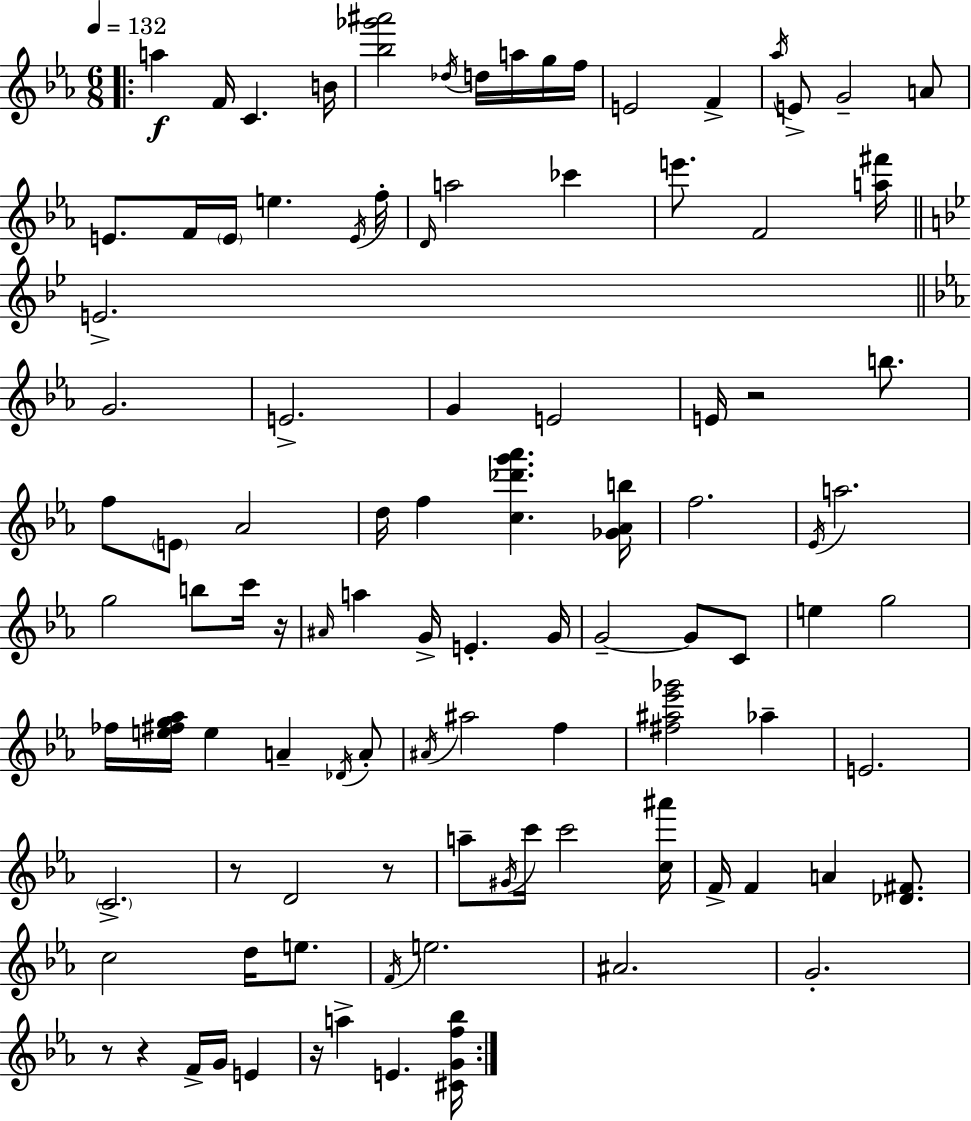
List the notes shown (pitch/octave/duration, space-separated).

A5/q F4/s C4/q. B4/s [Bb5,Gb6,A#6]/h {Db5/s} D5/s A5/s G5/s F5/s E4/h F4/q {Ab5/s} E4/e G4/h A4/e E4/e. F4/s E4/s E5/q. {E4/s} F5/s {D4/s} A5/h Cb6/q E6/e. F4/h [A5,F#6]/s E4/h. G4/h. E4/h. G4/q E4/h E4/s R/h B5/e. F5/e E4/e Ab4/h D5/s F5/q [C5,Db6,G6,Ab6]/q. [Gb4,Ab4,B5]/s F5/h. {Eb4/s} A5/h. G5/h B5/e C6/s R/s {A#4/s} A5/q G4/s E4/q. G4/s G4/h G4/e C4/e E5/q G5/h Fb5/s [E5,F#5,G5,Ab5]/s E5/q A4/q {Db4/s} A4/e {A#4/s} A#5/h F5/q [F#5,A#5,Eb6,Gb6]/h Ab5/q E4/h. C4/h. R/e D4/h R/e A5/e {G#4/s} C6/s C6/h [C5,A#6]/s F4/s F4/q A4/q [Db4,F#4]/e. C5/h D5/s E5/e. {F4/s} E5/h. A#4/h. G4/h. R/e R/q F4/s G4/s E4/q R/s A5/q E4/q. [C#4,G4,F5,Bb5]/s